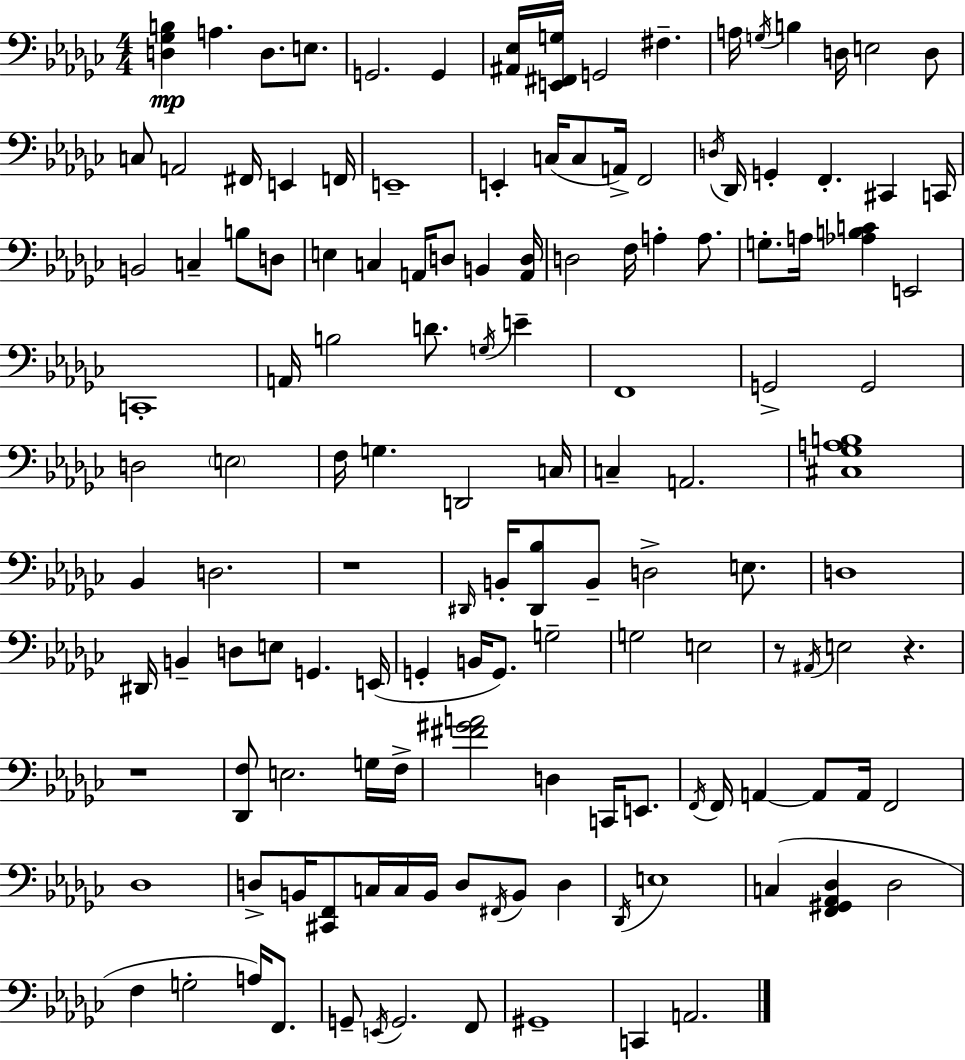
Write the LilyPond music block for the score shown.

{
  \clef bass
  \numericTimeSignature
  \time 4/4
  \key ees \minor
  <d ges b>4\mp a4. d8. e8. | g,2. g,4 | <ais, ees>16 <e, fis, g>16 g,2 fis4.-- | a16 \acciaccatura { g16 } b4 d16 e2 d8 | \break c8 a,2 fis,16 e,4 f,16 | e,1-- | e,4-. c16( c8 a,16->) f,2 | \acciaccatura { d16 } des,16 g,4-. f,4.-. cis,4 c,16 | \break b,2 c4-- b8 d8 | e4 c4 a,16 d8 b,4 <a, d>16 | d2 f16 a4-. a8. | g8.-. a16 <aes b c'>4 e,2 | \break c,1-. | a,16 b2 d'8. \acciaccatura { g16 } e'4-- | f,1 | g,2-> g,2 | \break d2 \parenthesize e2 | f16 g4. d,2 c16 | c4-- a,2. | <cis ges a b>1 | \break bes,4 d2. | r1 | \grace { dis,16 } b,16-. <dis, bes>8 b,8-- d2-> e8. | d1 | \break dis,16 b,4-- d8 e8 g,4. e,16( | g,4-. b,16 g,8.) g2-- | g2 e2 | r8 \acciaccatura { ais,16 } e2 r4. | \break r1 | <des, f>8 e2. g16 f16-> | <fis' gis' a'>2 d4 c,16 e,8. | \acciaccatura { f,16 } f,16 a,4~ a,8 a,16 f,2 | \break des1 | d8-> b,16 <cis, f,>8 c16 c16 b,16 d8 \acciaccatura { fis,16 } b,8 d4 | \acciaccatura { des,16 } e1 | c4( <f, gis, aes, des>4 des2 | \break f4 g2-. a16) f,8. | g,8-- \acciaccatura { e,16 } g,2. f,8 | gis,1-- | c,4 a,2. | \break \bar "|."
}